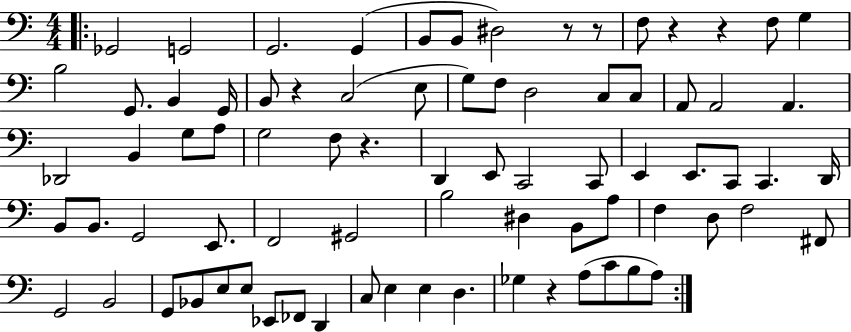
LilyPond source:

{
  \clef bass
  \numericTimeSignature
  \time 4/4
  \key c \major
  \repeat volta 2 { \bar ".|:" ges,2 g,2 | g,2. g,4( | b,8 b,8 dis2) r8 r8 | f8 r4 r4 f8 g4 | \break b2 g,8. b,4 g,16 | b,8 r4 c2( e8 | g8) f8 d2 c8 c8 | a,8 a,2 a,4. | \break des,2 b,4 g8 a8 | g2 f8 r4. | d,4 e,8 c,2 c,8 | e,4 e,8. c,8 c,4. d,16 | \break b,8 b,8. g,2 e,8. | f,2 gis,2 | b2 dis4 b,8 a8 | f4 d8 f2 fis,8 | \break g,2 b,2 | g,8 bes,8 e8 e8 ees,8 fes,8 d,4 | c8 e4 e4 d4. | ges4 r4 a8( c'8 b8 a8) | \break }
}